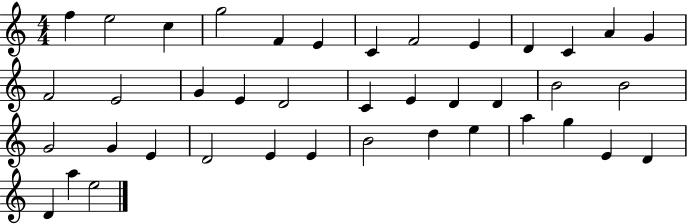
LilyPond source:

{
  \clef treble
  \numericTimeSignature
  \time 4/4
  \key c \major
  f''4 e''2 c''4 | g''2 f'4 e'4 | c'4 f'2 e'4 | d'4 c'4 a'4 g'4 | \break f'2 e'2 | g'4 e'4 d'2 | c'4 e'4 d'4 d'4 | b'2 b'2 | \break g'2 g'4 e'4 | d'2 e'4 e'4 | b'2 d''4 e''4 | a''4 g''4 e'4 d'4 | \break d'4 a''4 e''2 | \bar "|."
}